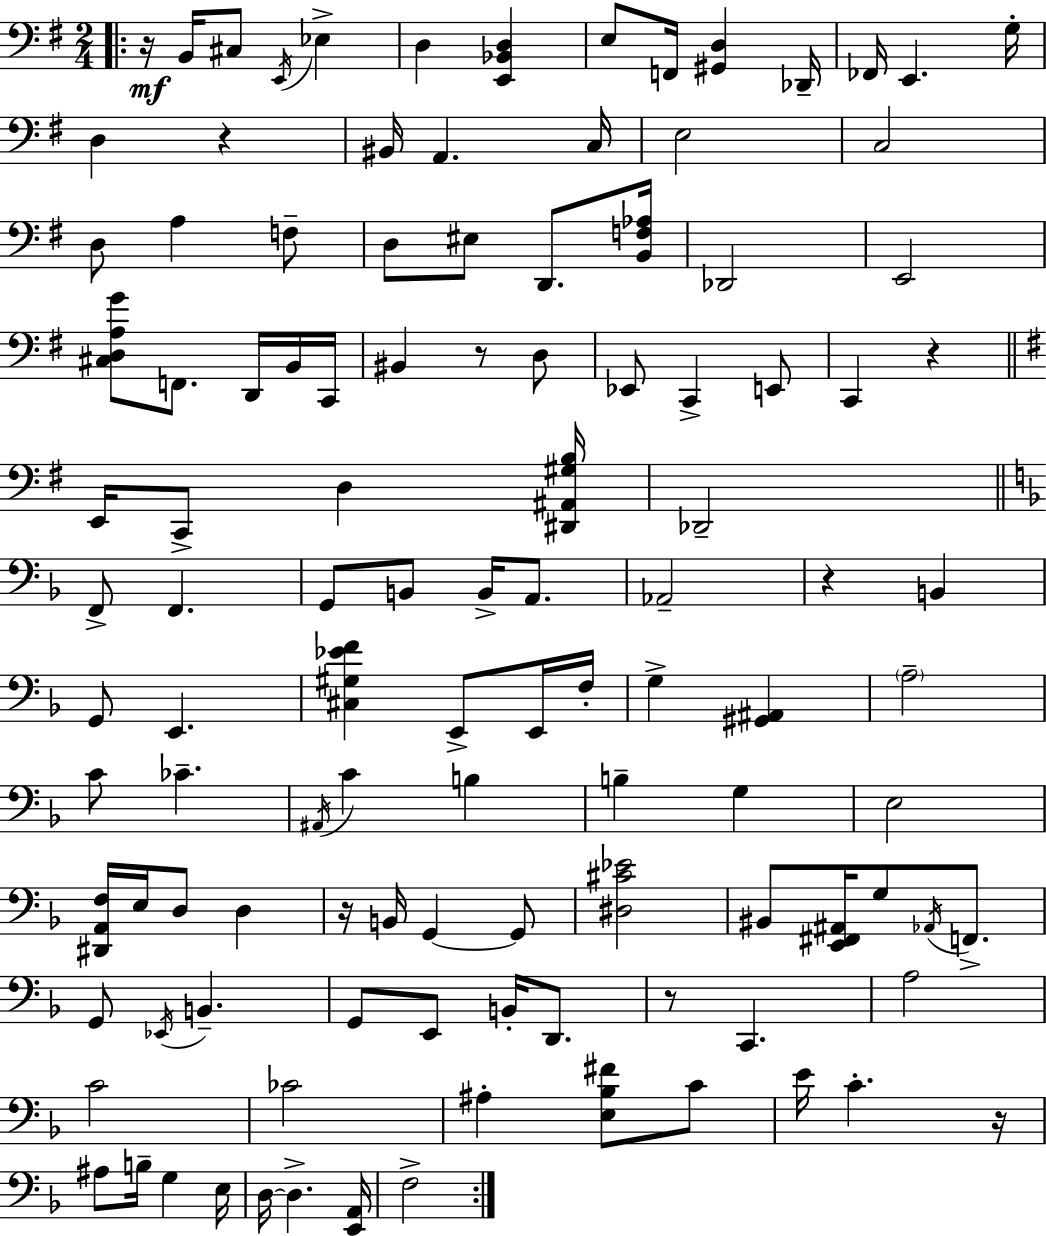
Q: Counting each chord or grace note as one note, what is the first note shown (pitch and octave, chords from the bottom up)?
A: B2